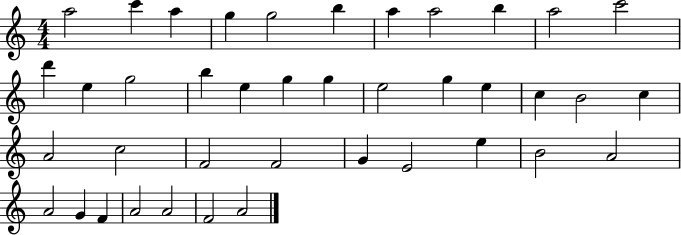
X:1
T:
M:4/4
L:1/8
K:C
a4 c'2 a2 | g2 g4 b2 | a2 a4 b2 | a4 c'4 |
d'2 e2 g4 | b2 e2 g2 g2 | e4 g2 e2 | c2 B4 c2 |
A4 c4 | F4 F4 | G2 E4 e2 | B4 A4 |
A4 G2 F2 | A4 A4 | F4 A4 |]